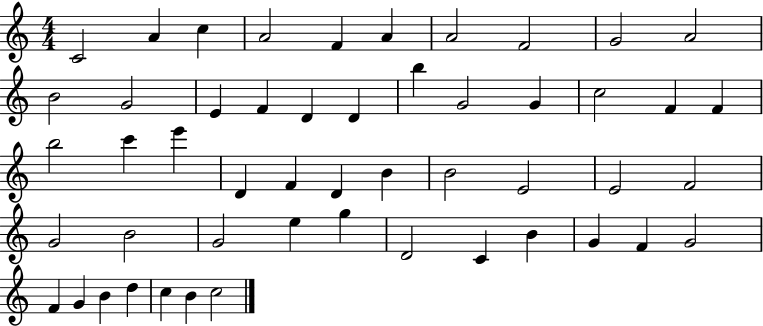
X:1
T:
M:4/4
L:1/8
K:C
C4 A2 c2 | A4 F2 A2 | A4 F4 | G4 A4 |
B4 G4 | E2 F2 D2 D2 | b2 G4 G2 | c4 F2 F2 |
b4 c'2 e'2 | D2 F2 D2 B2 | B4 E4 | E4 F4 |
G4 B4 | G4 e2 g2 | D4 C2 B2 | G2 F2 G4 |
F2 G2 B2 d2 | c2 B2 c4 |]